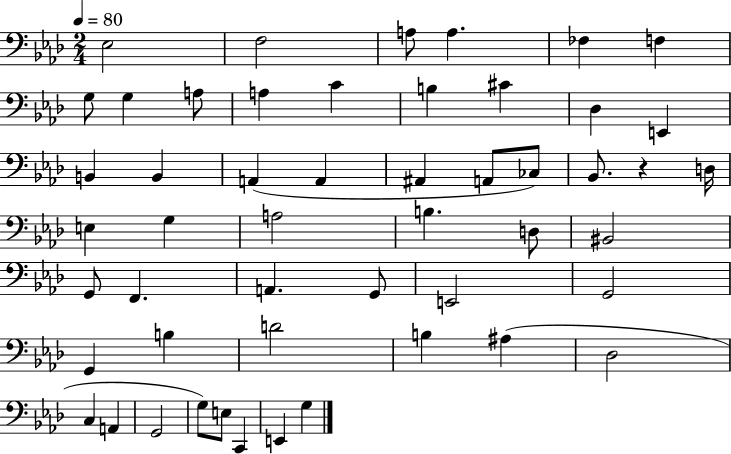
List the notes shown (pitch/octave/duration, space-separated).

Eb3/h F3/h A3/e A3/q. Fb3/q F3/q G3/e G3/q A3/e A3/q C4/q B3/q C#4/q Db3/q E2/q B2/q B2/q A2/q A2/q A#2/q A2/e Cb3/e Bb2/e. R/q D3/s E3/q G3/q A3/h B3/q. D3/e B#2/h G2/e F2/q. A2/q. G2/e E2/h G2/h G2/q B3/q D4/h B3/q A#3/q Db3/h C3/q A2/q G2/h G3/e E3/e C2/q E2/q G3/q